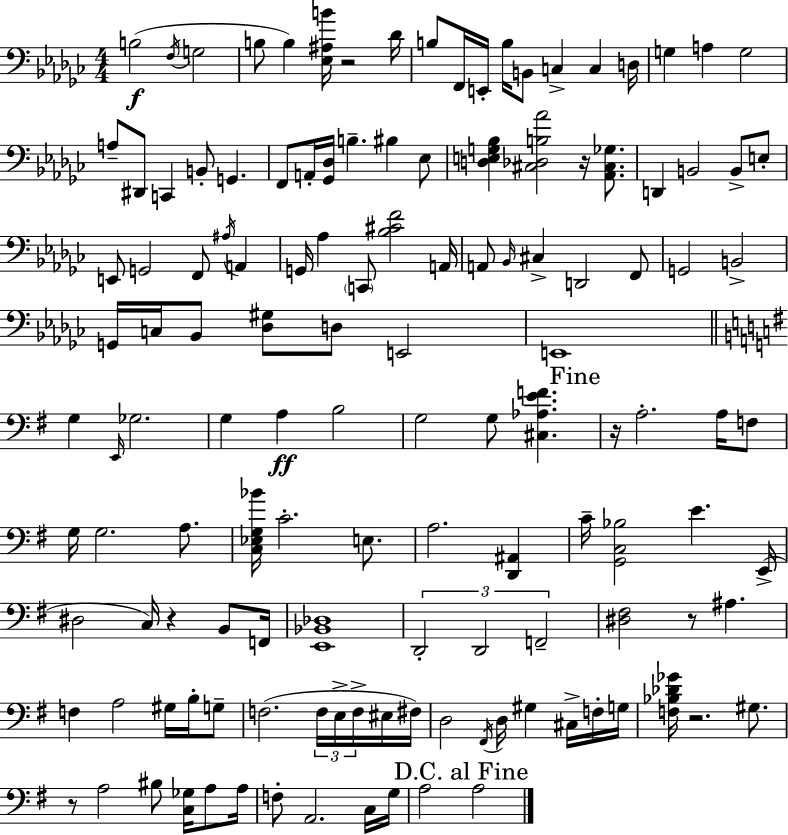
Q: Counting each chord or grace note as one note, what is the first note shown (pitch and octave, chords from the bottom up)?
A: B3